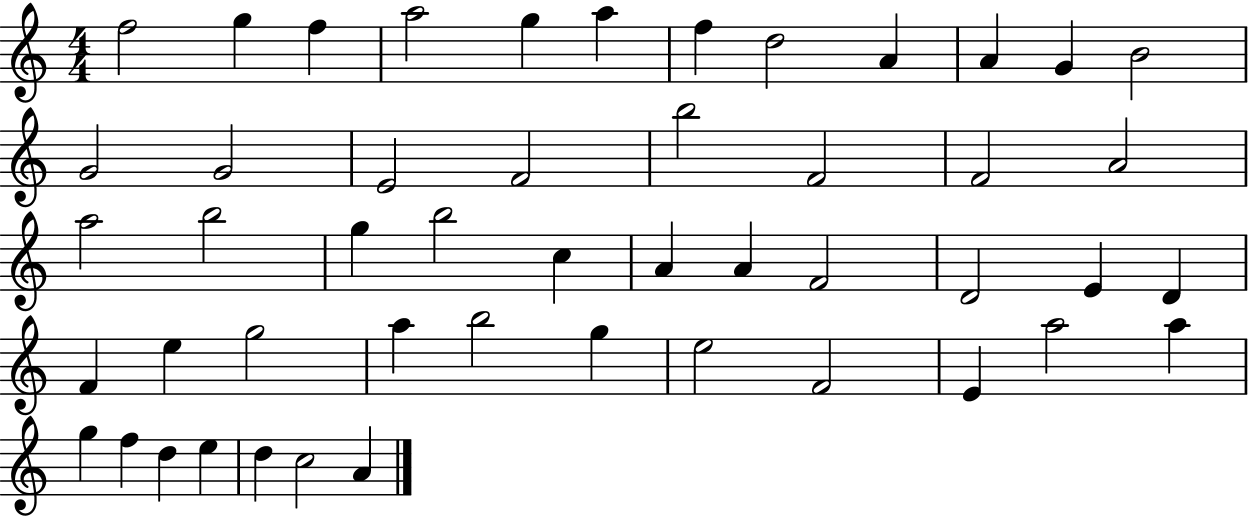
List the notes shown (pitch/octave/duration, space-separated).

F5/h G5/q F5/q A5/h G5/q A5/q F5/q D5/h A4/q A4/q G4/q B4/h G4/h G4/h E4/h F4/h B5/h F4/h F4/h A4/h A5/h B5/h G5/q B5/h C5/q A4/q A4/q F4/h D4/h E4/q D4/q F4/q E5/q G5/h A5/q B5/h G5/q E5/h F4/h E4/q A5/h A5/q G5/q F5/q D5/q E5/q D5/q C5/h A4/q